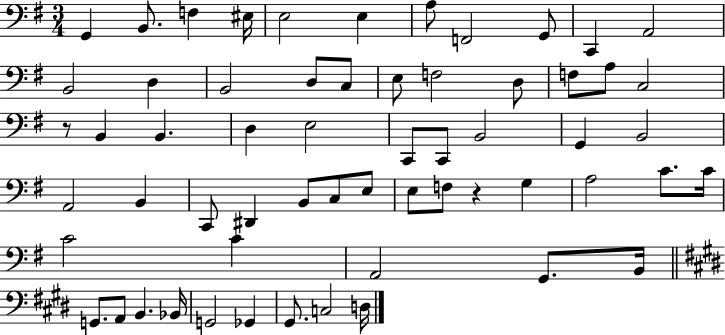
G2/q B2/e. F3/q E#3/s E3/h E3/q A3/e F2/h G2/e C2/q A2/h B2/h D3/q B2/h D3/e C3/e E3/e F3/h D3/e F3/e A3/e C3/h R/e B2/q B2/q. D3/q E3/h C2/e C2/e B2/h G2/q B2/h A2/h B2/q C2/e D#2/q B2/e C3/e E3/e E3/e F3/e R/q G3/q A3/h C4/e. C4/s C4/h C4/q A2/h G2/e. B2/s G2/e. A2/e B2/q. Bb2/s G2/h Gb2/q G#2/e. C3/h D3/s